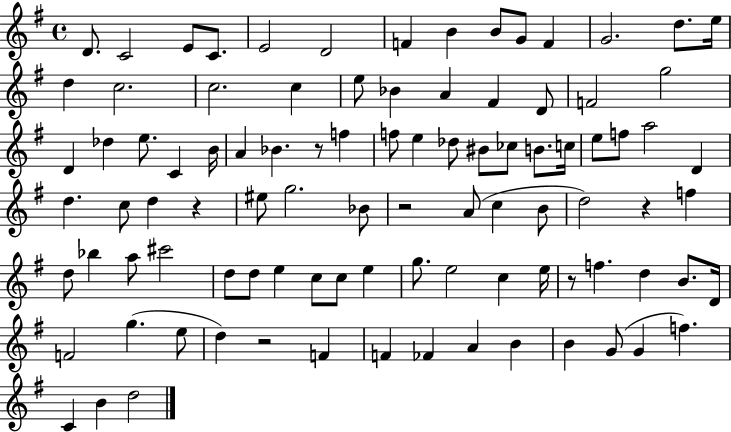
X:1
T:
M:C
L:1/8
K:G
D3/2 C4 E C3/2 | E4 D4 | =F2 B2 B G =F2 | G6 d3/2 e/2 |
d2 c6 | c6 c2 | e _B2 A2 F2 D | =F4 g4 |
D2 _d2 e3/2 C2 B/2 | A2 _B3 z =f2 | =f e2 _d ^B _c =B3/2 =c/2 | e =f a4 D2 |
d3 c d2 z2 | ^e g6 _B | z4 (A c2 B | d4) z2 =f2 |
d _b2 a ^c'4 | d d e2 c c e2 | g3/2 e4 c2 e/2 | z =f3 d2 B3/2 D/2 |
=F4 (g3 e | d2) z4 =F2 | =F2 _F2 A2 B2 | B2 (G G2 =f3) |
C2 B2 d4 |]